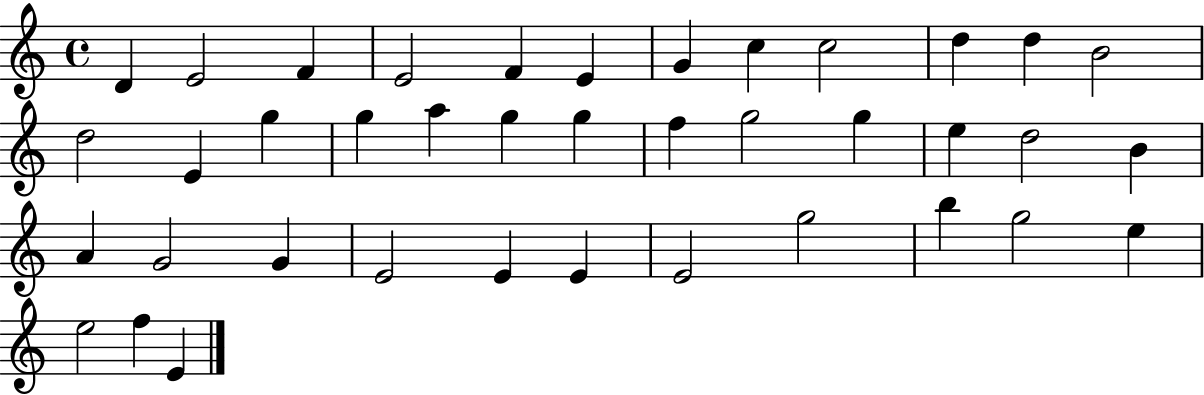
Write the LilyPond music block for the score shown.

{
  \clef treble
  \time 4/4
  \defaultTimeSignature
  \key c \major
  d'4 e'2 f'4 | e'2 f'4 e'4 | g'4 c''4 c''2 | d''4 d''4 b'2 | \break d''2 e'4 g''4 | g''4 a''4 g''4 g''4 | f''4 g''2 g''4 | e''4 d''2 b'4 | \break a'4 g'2 g'4 | e'2 e'4 e'4 | e'2 g''2 | b''4 g''2 e''4 | \break e''2 f''4 e'4 | \bar "|."
}